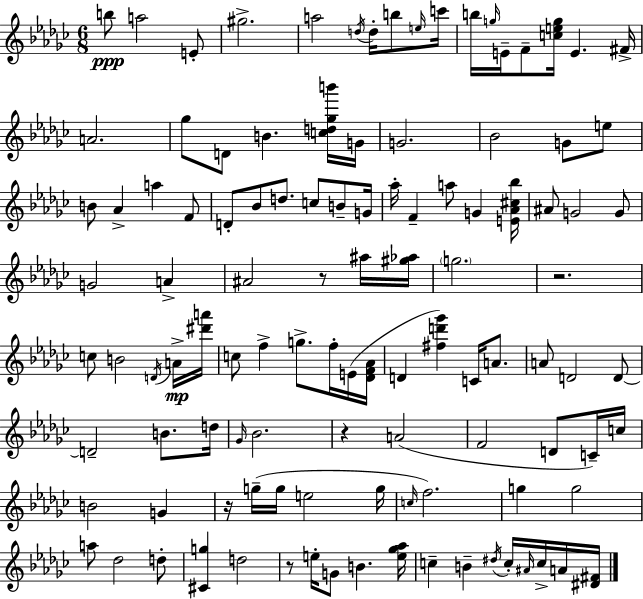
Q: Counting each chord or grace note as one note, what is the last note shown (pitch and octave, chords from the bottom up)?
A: [D#4,F#4]